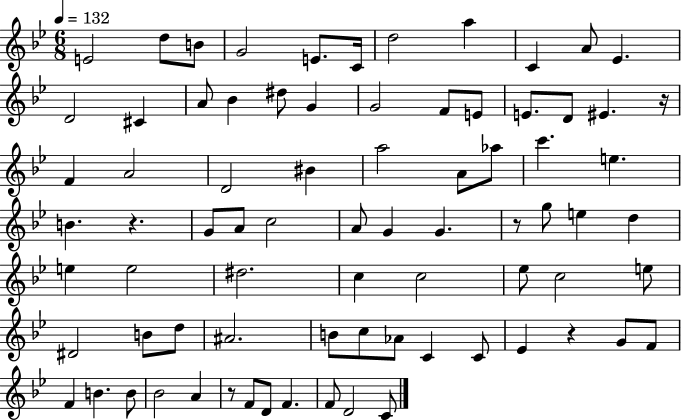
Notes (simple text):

E4/h D5/e B4/e G4/h E4/e. C4/s D5/h A5/q C4/q A4/e Eb4/q. D4/h C#4/q A4/e Bb4/q D#5/e G4/q G4/h F4/e E4/e E4/e. D4/e E#4/q. R/s F4/q A4/h D4/h B#4/q A5/h A4/e Ab5/e C6/q. E5/q. B4/q. R/q. G4/e A4/e C5/h A4/e G4/q G4/q. R/e G5/e E5/q D5/q E5/q E5/h D#5/h. C5/q C5/h Eb5/e C5/h E5/e D#4/h B4/e D5/e A#4/h. B4/e C5/e Ab4/e C4/q C4/e Eb4/q R/q G4/e F4/e F4/q B4/q. B4/e Bb4/h A4/q R/e F4/e D4/e F4/q. F4/e D4/h C4/e